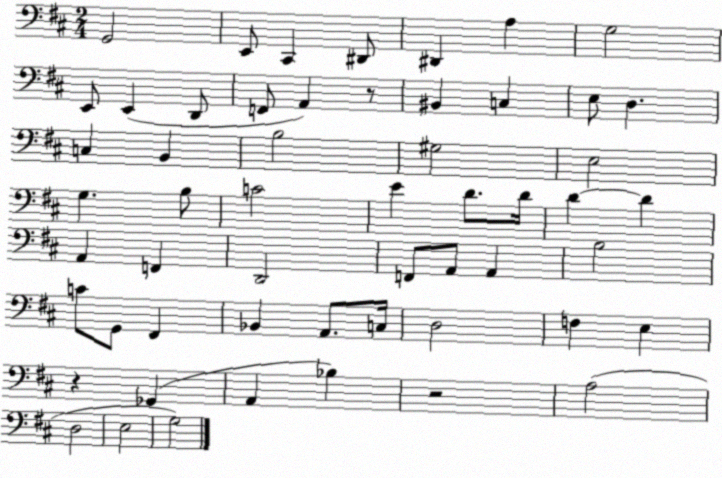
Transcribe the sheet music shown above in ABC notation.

X:1
T:
M:2/4
L:1/8
K:D clef=bass
G,,4 | E,, C,,2 ^D,, | ^D,,2 A,2 | G,4 |
E,, (E,,2 D,, | =F,, A,,2) z | ^B,,2 =C,2 | E, D,3 |
=C,2 B,,2 | B,4 | ^G,4 | E,4 |
G,3 B, | =C4 | E2 D3/2 D/2 | D2- D2 |
A,,2 =F,,2 | D,,4 | =F,, A,, A,,2 | B,4 |
=C G,, F,,2 | _B,,2 A,,3/2 =C,/2 | D,4 | =F,2 E,2 |
z2 (_G,,2 | A,,2 _B,2) | z4 | (A,4 |
D,4 | E,4 | G,4) |]